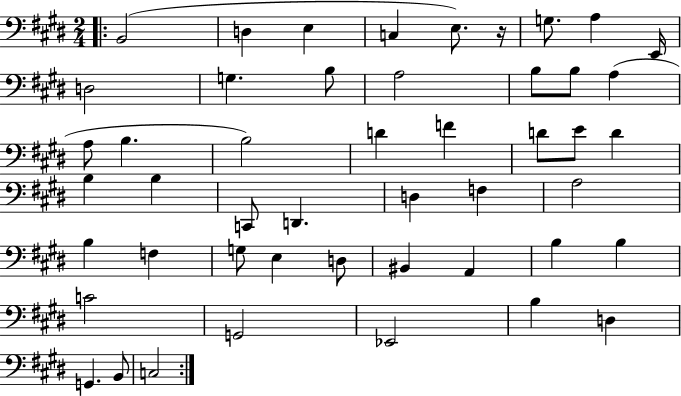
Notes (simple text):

B2/h D3/q E3/q C3/q E3/e. R/s G3/e. A3/q E2/s D3/h G3/q. B3/e A3/h B3/e B3/e A3/q A3/e B3/q. B3/h D4/q F4/q D4/e E4/e D4/q B3/q B3/q C2/e D2/q. D3/q F3/q A3/h B3/q F3/q G3/e E3/q D3/e B#2/q A2/q B3/q B3/q C4/h G2/h Eb2/h B3/q D3/q G2/q. B2/e C3/h